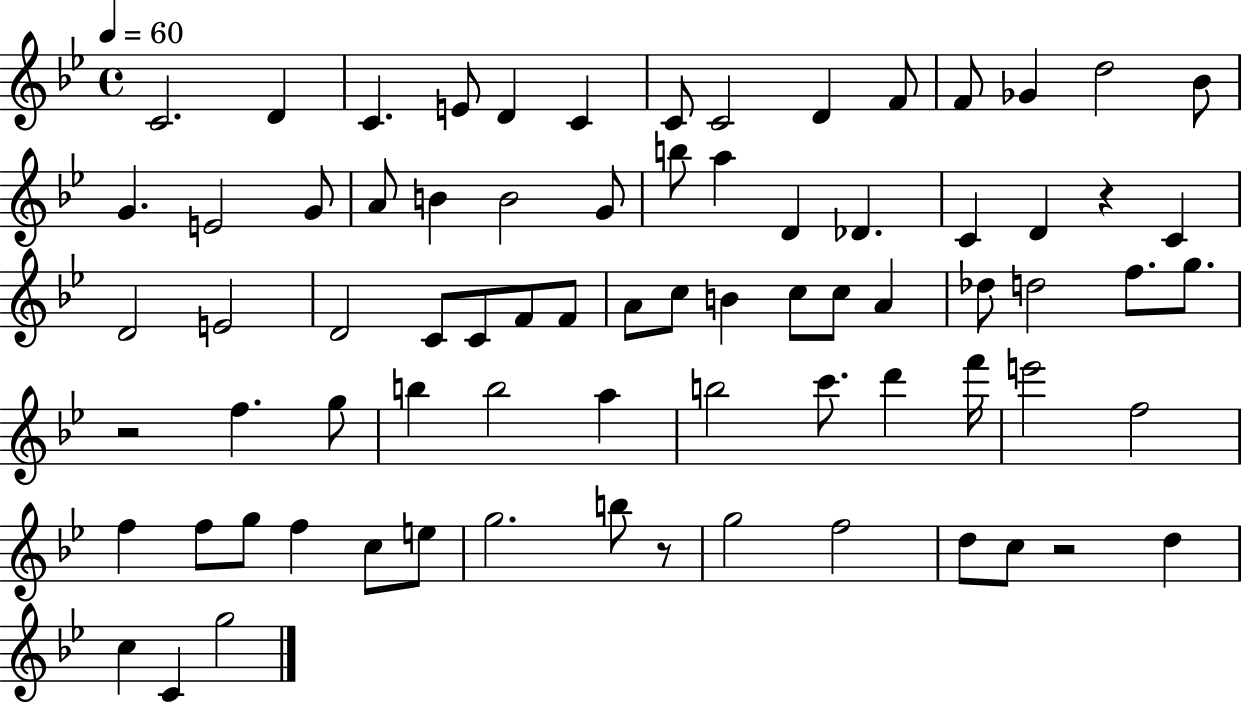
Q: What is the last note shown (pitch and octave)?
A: G5